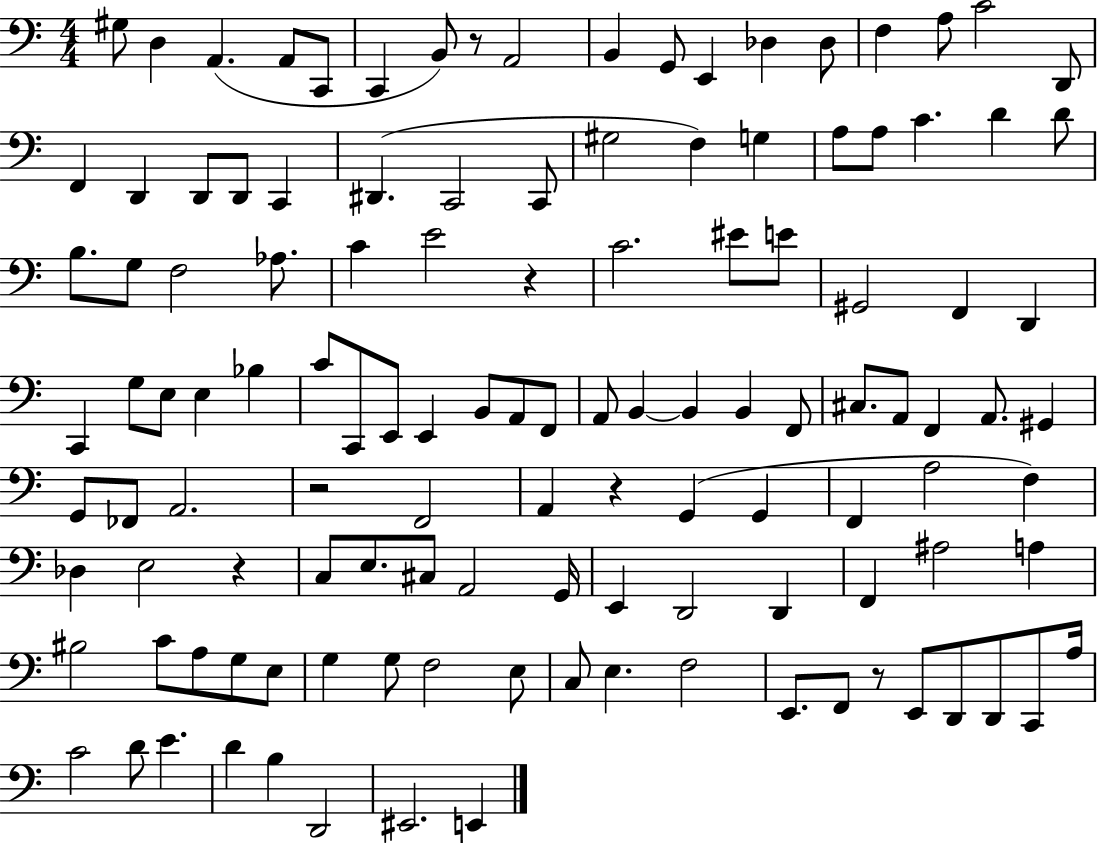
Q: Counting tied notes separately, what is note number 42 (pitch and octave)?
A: E4